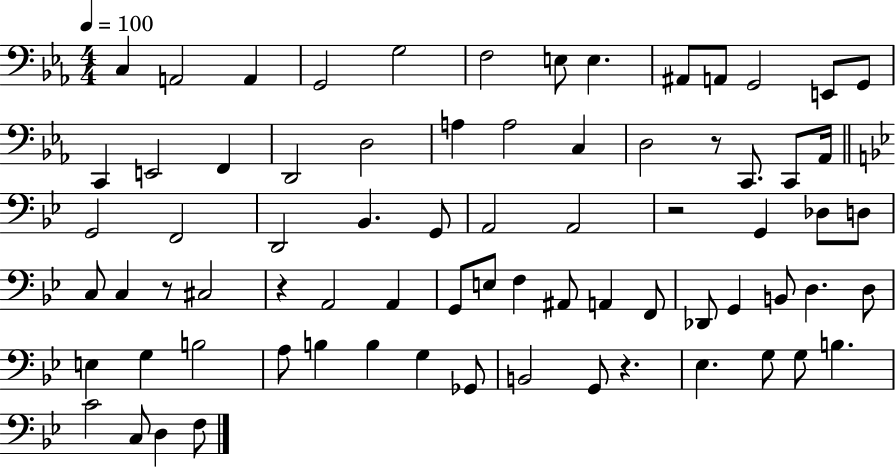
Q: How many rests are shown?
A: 5